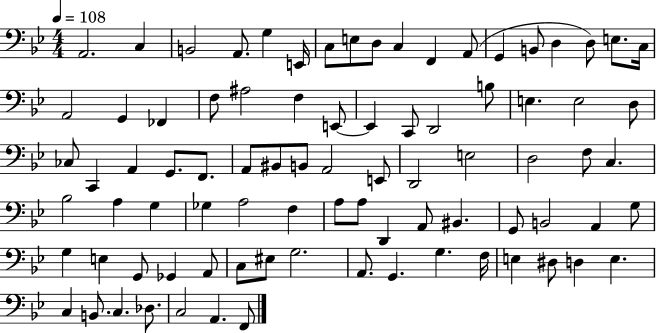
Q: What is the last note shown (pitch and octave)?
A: F2